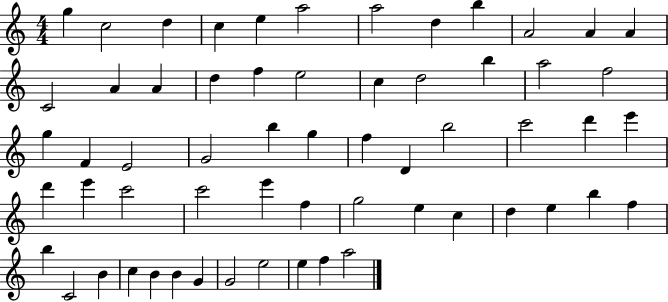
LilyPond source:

{
  \clef treble
  \numericTimeSignature
  \time 4/4
  \key c \major
  g''4 c''2 d''4 | c''4 e''4 a''2 | a''2 d''4 b''4 | a'2 a'4 a'4 | \break c'2 a'4 a'4 | d''4 f''4 e''2 | c''4 d''2 b''4 | a''2 f''2 | \break g''4 f'4 e'2 | g'2 b''4 g''4 | f''4 d'4 b''2 | c'''2 d'''4 e'''4 | \break d'''4 e'''4 c'''2 | c'''2 e'''4 f''4 | g''2 e''4 c''4 | d''4 e''4 b''4 f''4 | \break b''4 c'2 b'4 | c''4 b'4 b'4 g'4 | g'2 e''2 | e''4 f''4 a''2 | \break \bar "|."
}